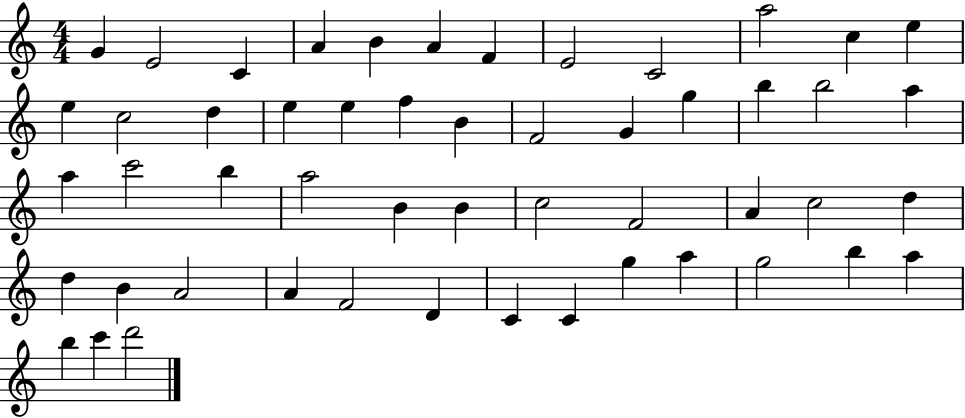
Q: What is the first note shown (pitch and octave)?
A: G4